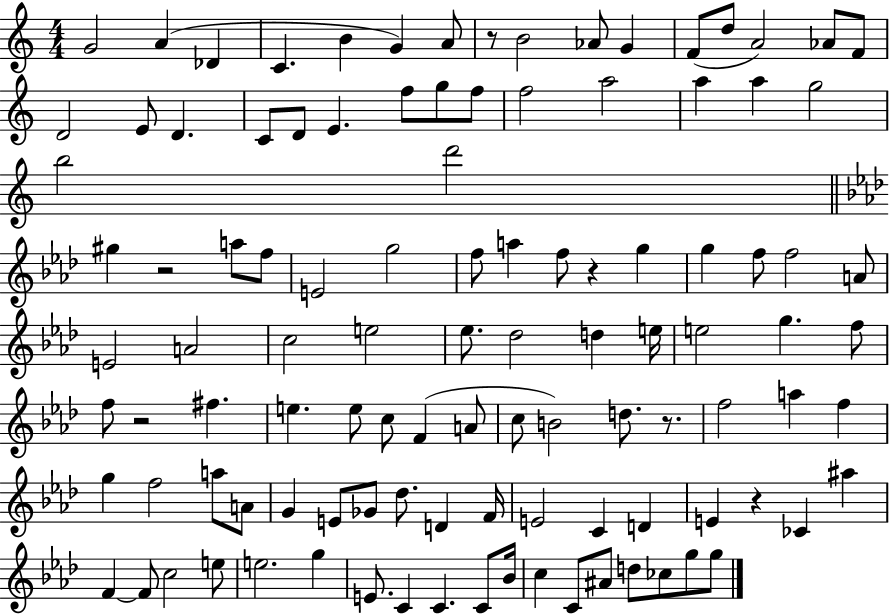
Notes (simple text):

G4/h A4/q Db4/q C4/q. B4/q G4/q A4/e R/e B4/h Ab4/e G4/q F4/e D5/e A4/h Ab4/e F4/e D4/h E4/e D4/q. C4/e D4/e E4/q. F5/e G5/e F5/e F5/h A5/h A5/q A5/q G5/h B5/h D6/h G#5/q R/h A5/e F5/e E4/h G5/h F5/e A5/q F5/e R/q G5/q G5/q F5/e F5/h A4/e E4/h A4/h C5/h E5/h Eb5/e. Db5/h D5/q E5/s E5/h G5/q. F5/e F5/e R/h F#5/q. E5/q. E5/e C5/e F4/q A4/e C5/e B4/h D5/e. R/e. F5/h A5/q F5/q G5/q F5/h A5/e A4/e G4/q E4/e Gb4/e Db5/e. D4/q F4/s E4/h C4/q D4/q E4/q R/q Cb4/q A#5/q F4/q F4/e C5/h E5/e E5/h. G5/q E4/e. C4/q C4/q. C4/e Bb4/s C5/q C4/e A#4/e D5/e Cb5/e G5/e G5/e